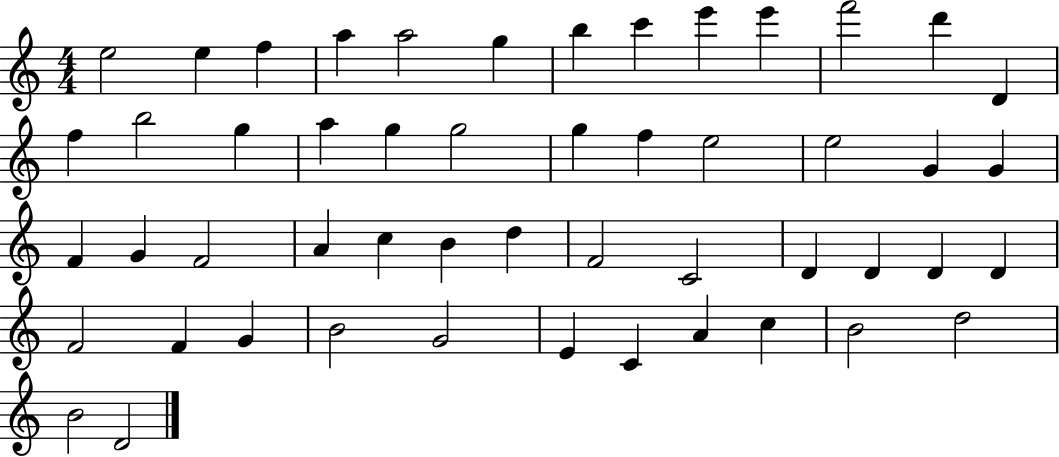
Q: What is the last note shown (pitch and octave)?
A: D4